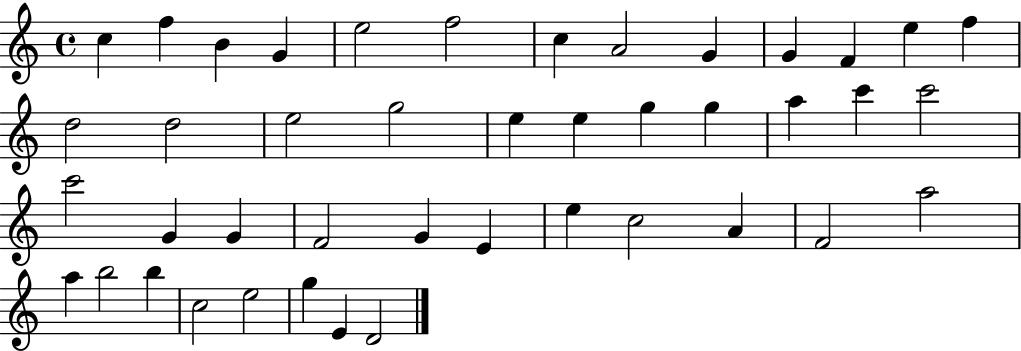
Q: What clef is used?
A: treble